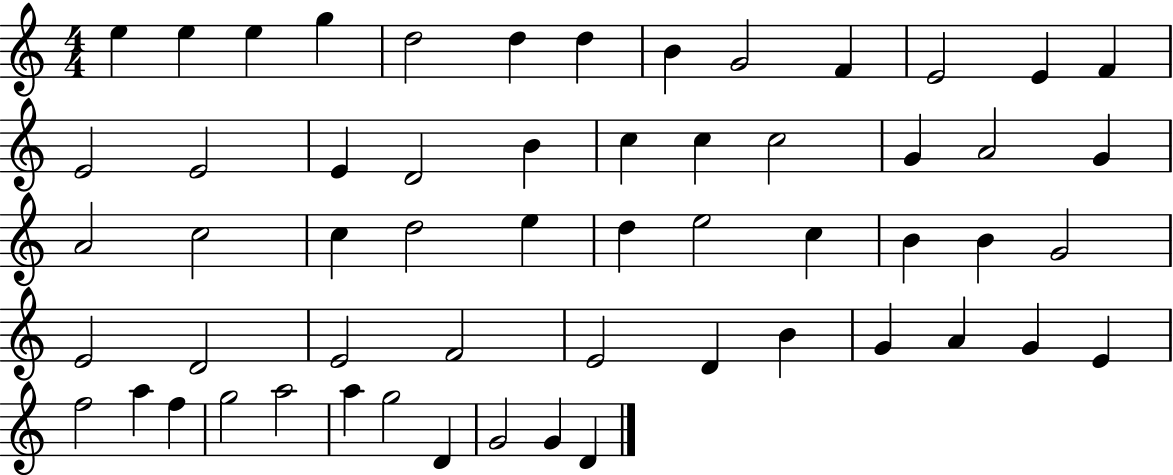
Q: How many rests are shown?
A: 0